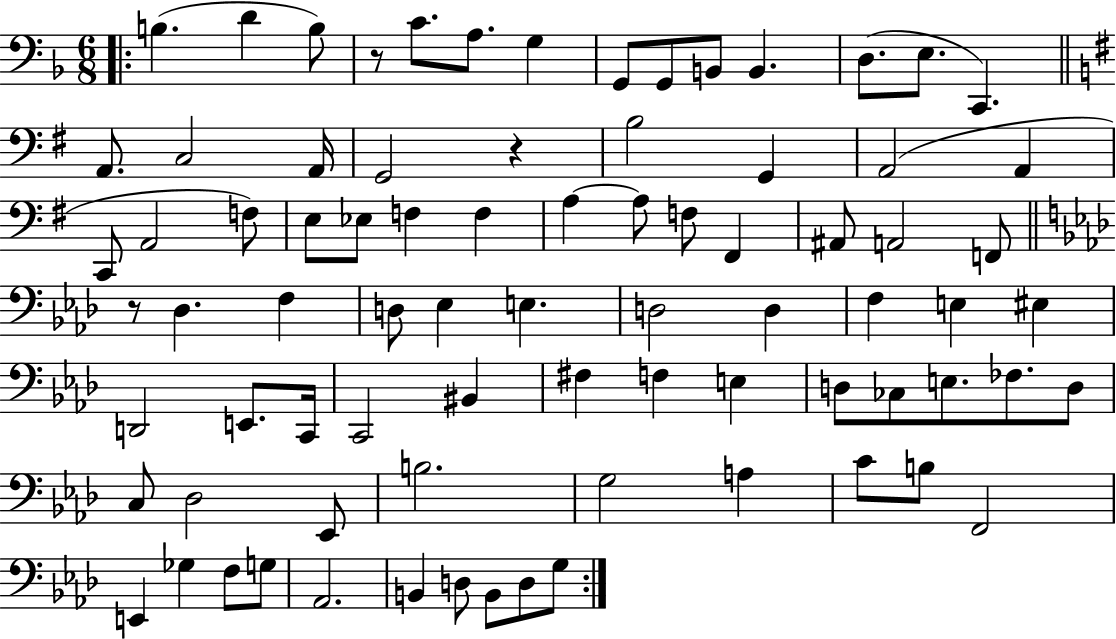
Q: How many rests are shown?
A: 3